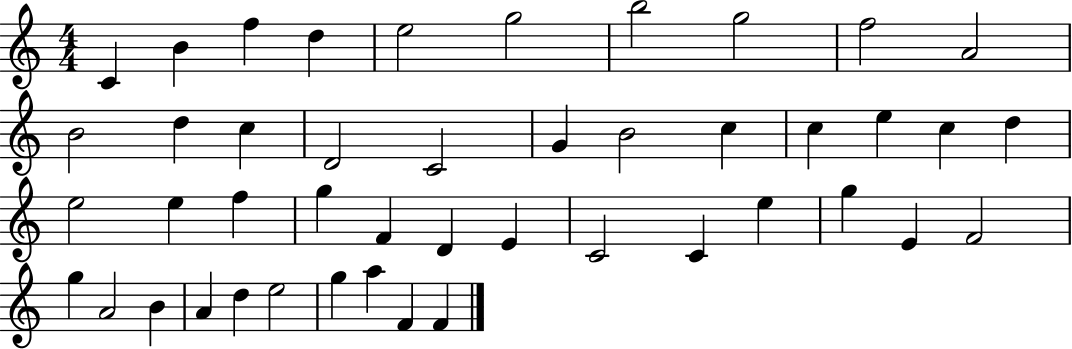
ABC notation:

X:1
T:
M:4/4
L:1/8
K:C
C2 B2 f2 d2 | e4 g4 | b4 g4 | f4 A4 |
B4 d2 c2 | D4 C4 | G2 B4 c2 | c2 e2 c2 d2 |
e4 e2 f2 | g2 F2 D2 E2 | C4 C2 e2 | g2 E2 F4 |
g2 A4 B2 | A2 d2 e4 | g2 a2 F2 F2 |]